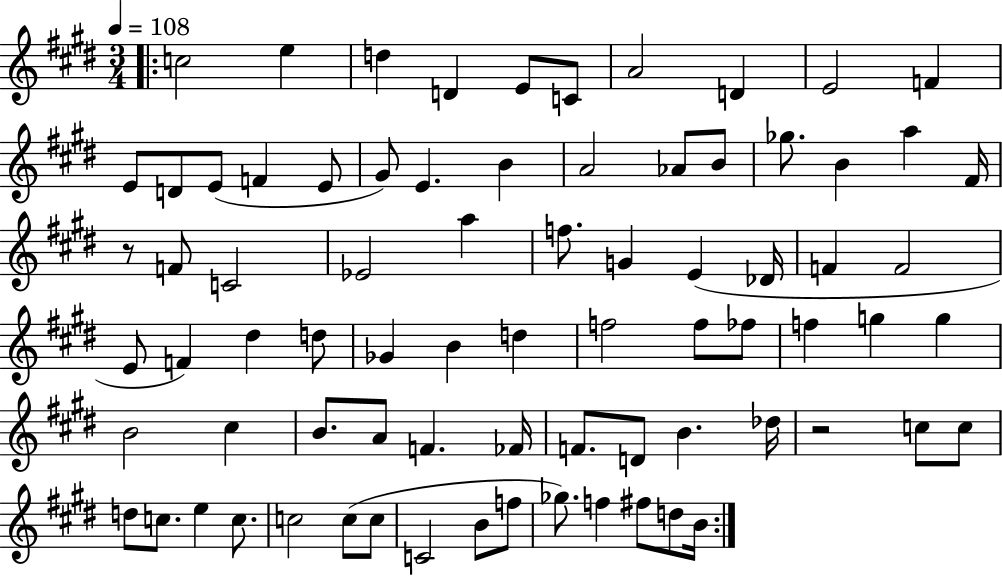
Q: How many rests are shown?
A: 2